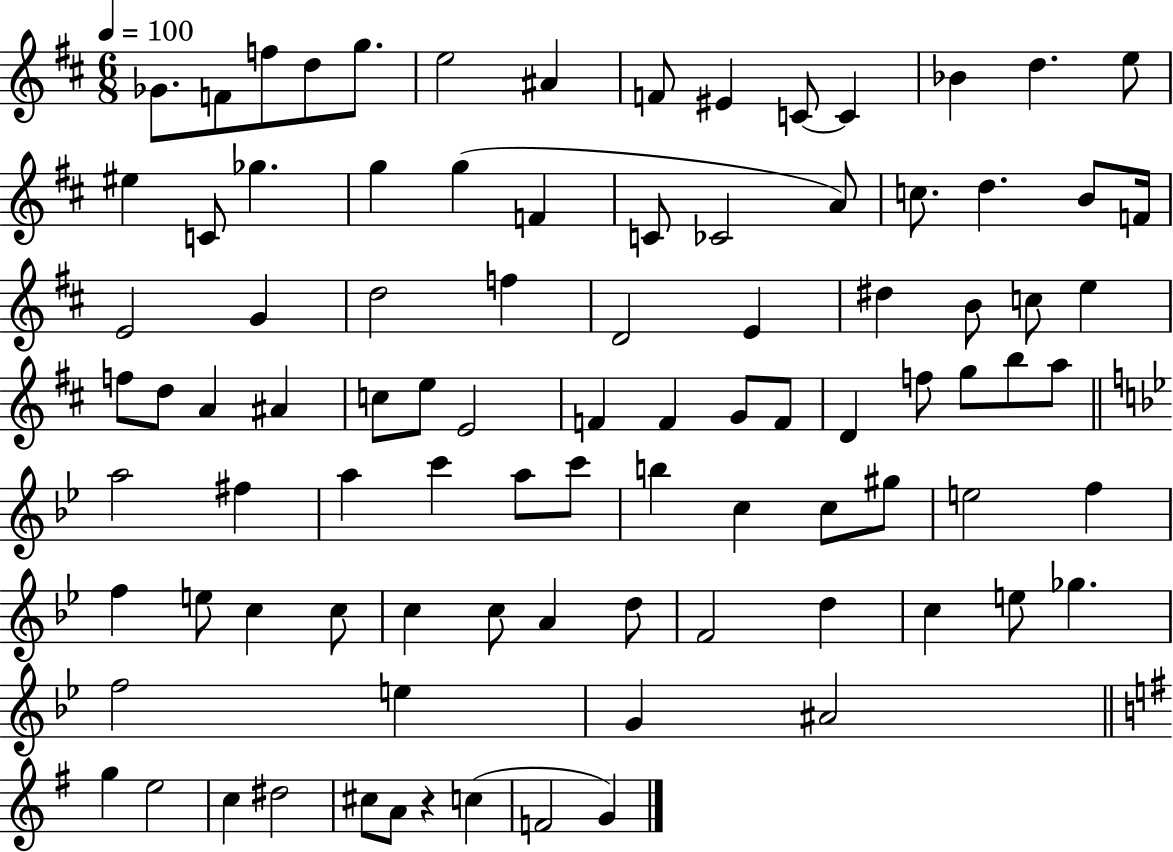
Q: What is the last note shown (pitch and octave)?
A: G4